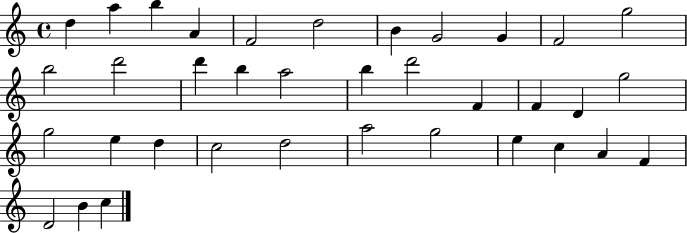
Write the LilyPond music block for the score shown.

{
  \clef treble
  \time 4/4
  \defaultTimeSignature
  \key c \major
  d''4 a''4 b''4 a'4 | f'2 d''2 | b'4 g'2 g'4 | f'2 g''2 | \break b''2 d'''2 | d'''4 b''4 a''2 | b''4 d'''2 f'4 | f'4 d'4 g''2 | \break g''2 e''4 d''4 | c''2 d''2 | a''2 g''2 | e''4 c''4 a'4 f'4 | \break d'2 b'4 c''4 | \bar "|."
}